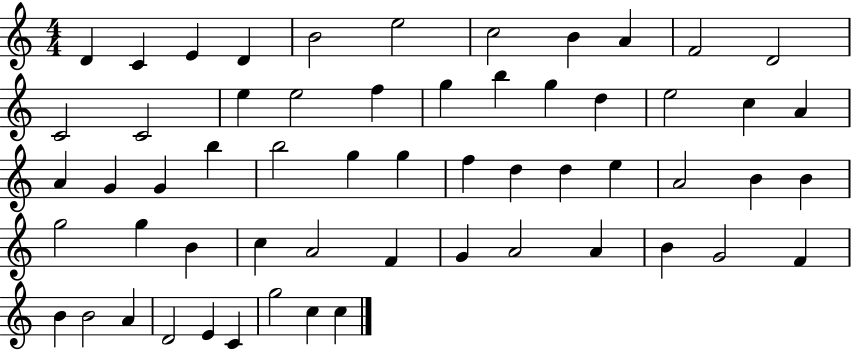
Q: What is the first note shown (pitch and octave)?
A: D4